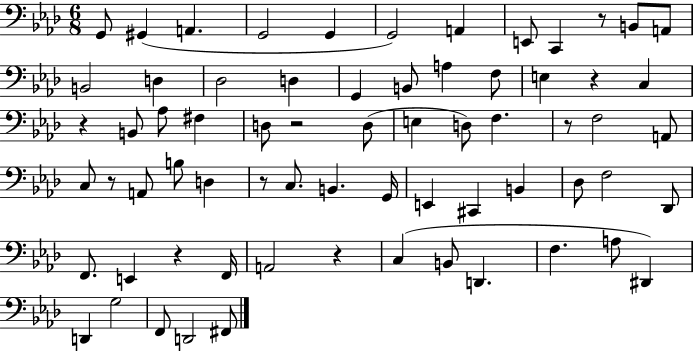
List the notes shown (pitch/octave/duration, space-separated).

G2/e G#2/q A2/q. G2/h G2/q G2/h A2/q E2/e C2/q R/e B2/e A2/e B2/h D3/q Db3/h D3/q G2/q B2/e A3/q F3/e E3/q R/q C3/q R/q B2/e Ab3/e F#3/q D3/e R/h D3/e E3/q D3/e F3/q. R/e F3/h A2/e C3/e R/e A2/e B3/e D3/q R/e C3/e. B2/q. G2/s E2/q C#2/q B2/q Db3/e F3/h Db2/e F2/e. E2/q R/q F2/s A2/h R/q C3/q B2/e D2/q. F3/q. A3/e D#2/q D2/q G3/h F2/e D2/h F#2/e